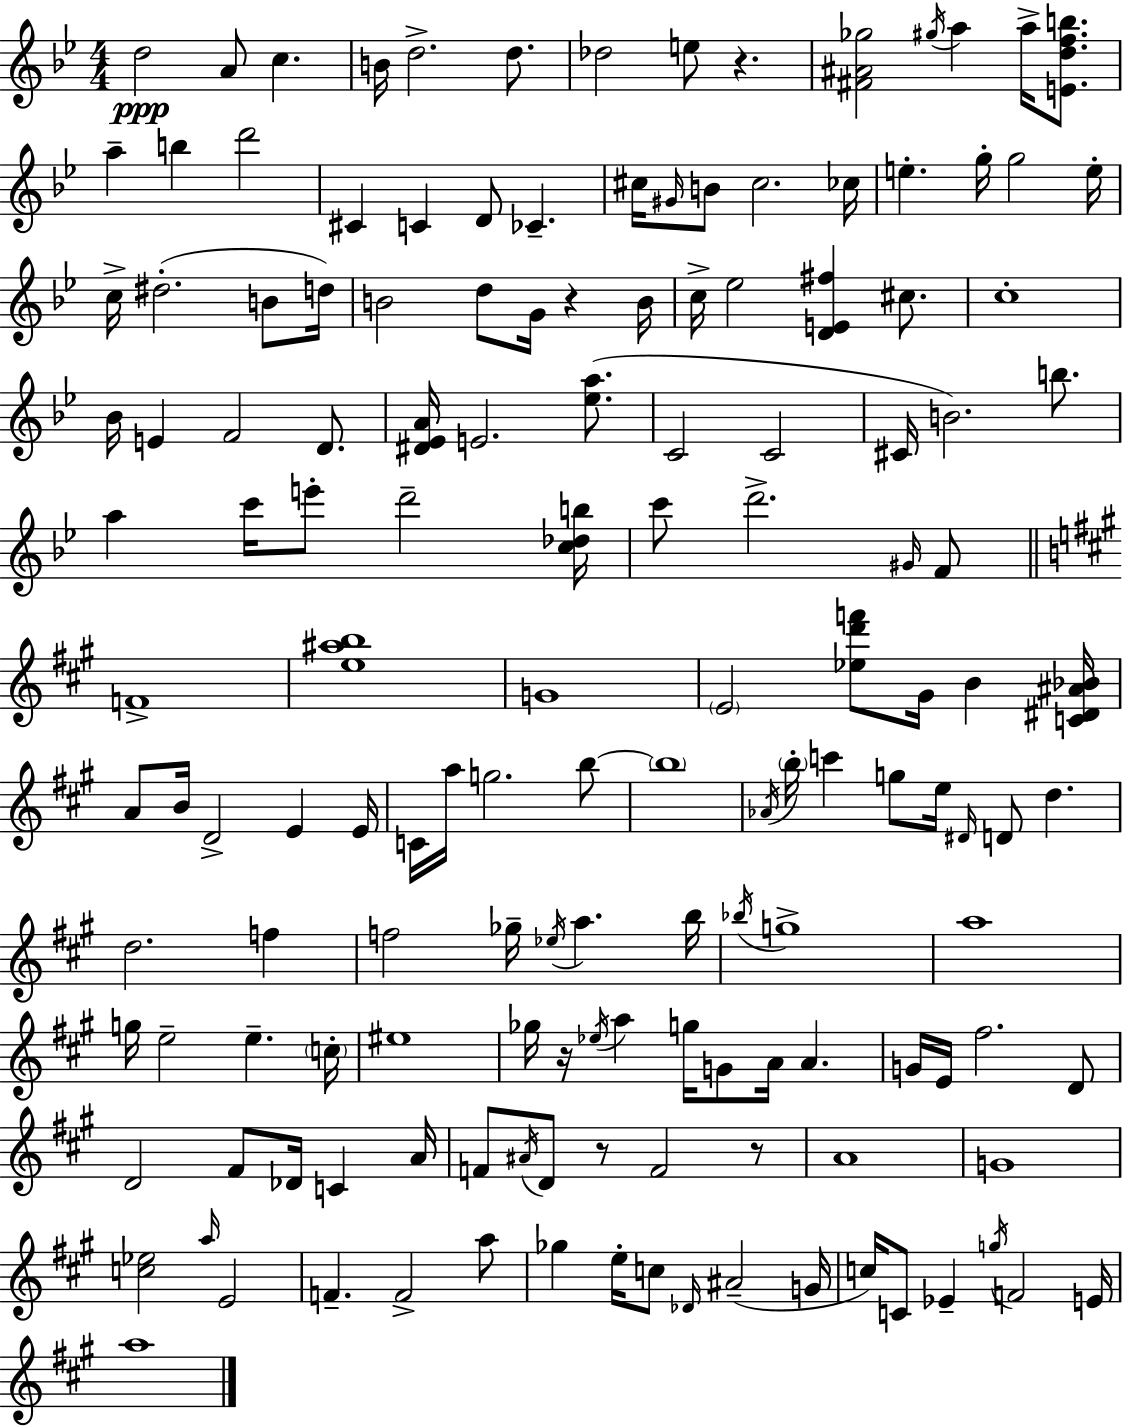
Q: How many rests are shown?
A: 5